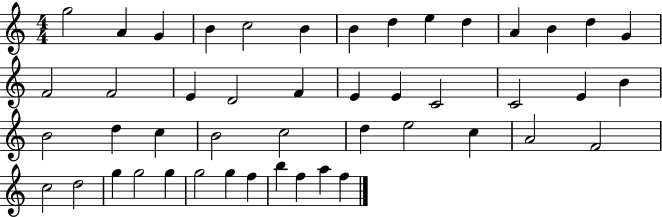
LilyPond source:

{
  \clef treble
  \numericTimeSignature
  \time 4/4
  \key c \major
  g''2 a'4 g'4 | b'4 c''2 b'4 | b'4 d''4 e''4 d''4 | a'4 b'4 d''4 g'4 | \break f'2 f'2 | e'4 d'2 f'4 | e'4 e'4 c'2 | c'2 e'4 b'4 | \break b'2 d''4 c''4 | b'2 c''2 | d''4 e''2 c''4 | a'2 f'2 | \break c''2 d''2 | g''4 g''2 g''4 | g''2 g''4 f''4 | b''4 f''4 a''4 f''4 | \break \bar "|."
}